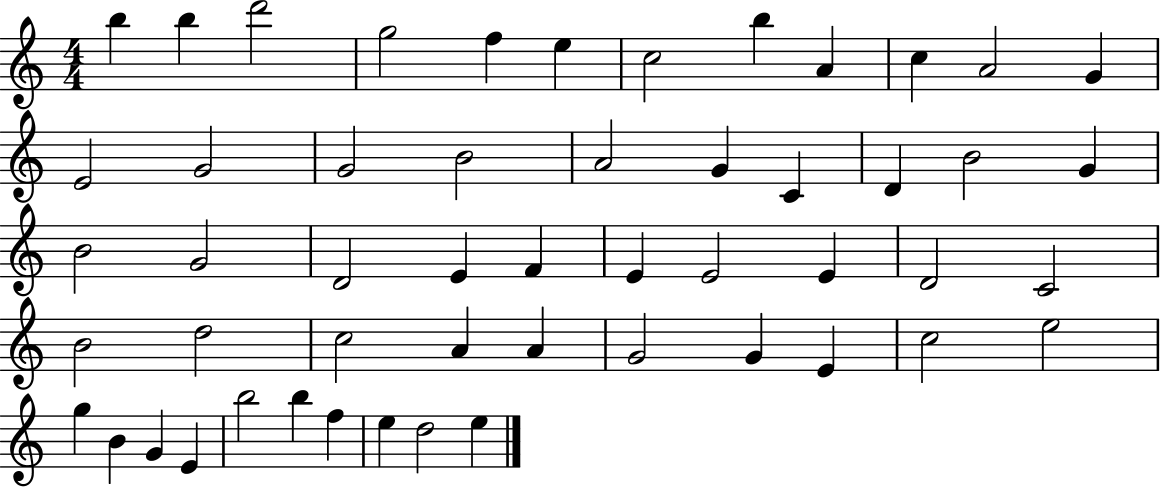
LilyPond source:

{
  \clef treble
  \numericTimeSignature
  \time 4/4
  \key c \major
  b''4 b''4 d'''2 | g''2 f''4 e''4 | c''2 b''4 a'4 | c''4 a'2 g'4 | \break e'2 g'2 | g'2 b'2 | a'2 g'4 c'4 | d'4 b'2 g'4 | \break b'2 g'2 | d'2 e'4 f'4 | e'4 e'2 e'4 | d'2 c'2 | \break b'2 d''2 | c''2 a'4 a'4 | g'2 g'4 e'4 | c''2 e''2 | \break g''4 b'4 g'4 e'4 | b''2 b''4 f''4 | e''4 d''2 e''4 | \bar "|."
}